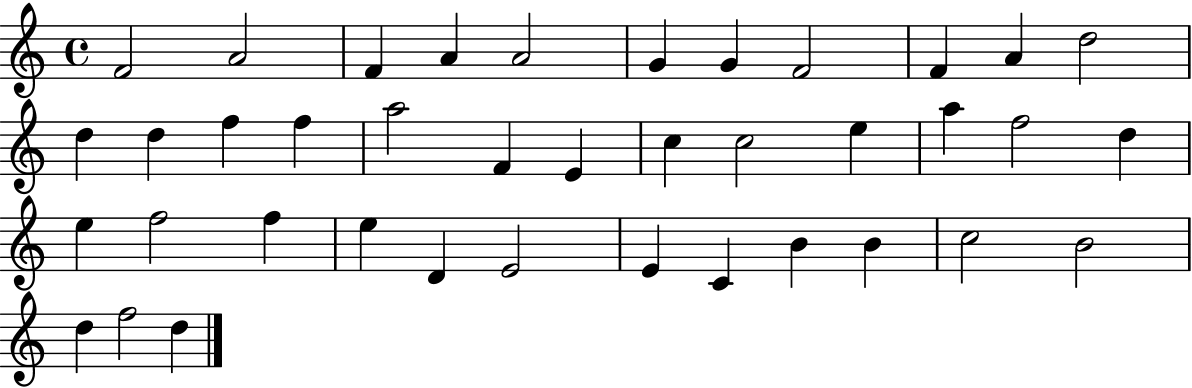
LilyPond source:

{
  \clef treble
  \time 4/4
  \defaultTimeSignature
  \key c \major
  f'2 a'2 | f'4 a'4 a'2 | g'4 g'4 f'2 | f'4 a'4 d''2 | \break d''4 d''4 f''4 f''4 | a''2 f'4 e'4 | c''4 c''2 e''4 | a''4 f''2 d''4 | \break e''4 f''2 f''4 | e''4 d'4 e'2 | e'4 c'4 b'4 b'4 | c''2 b'2 | \break d''4 f''2 d''4 | \bar "|."
}